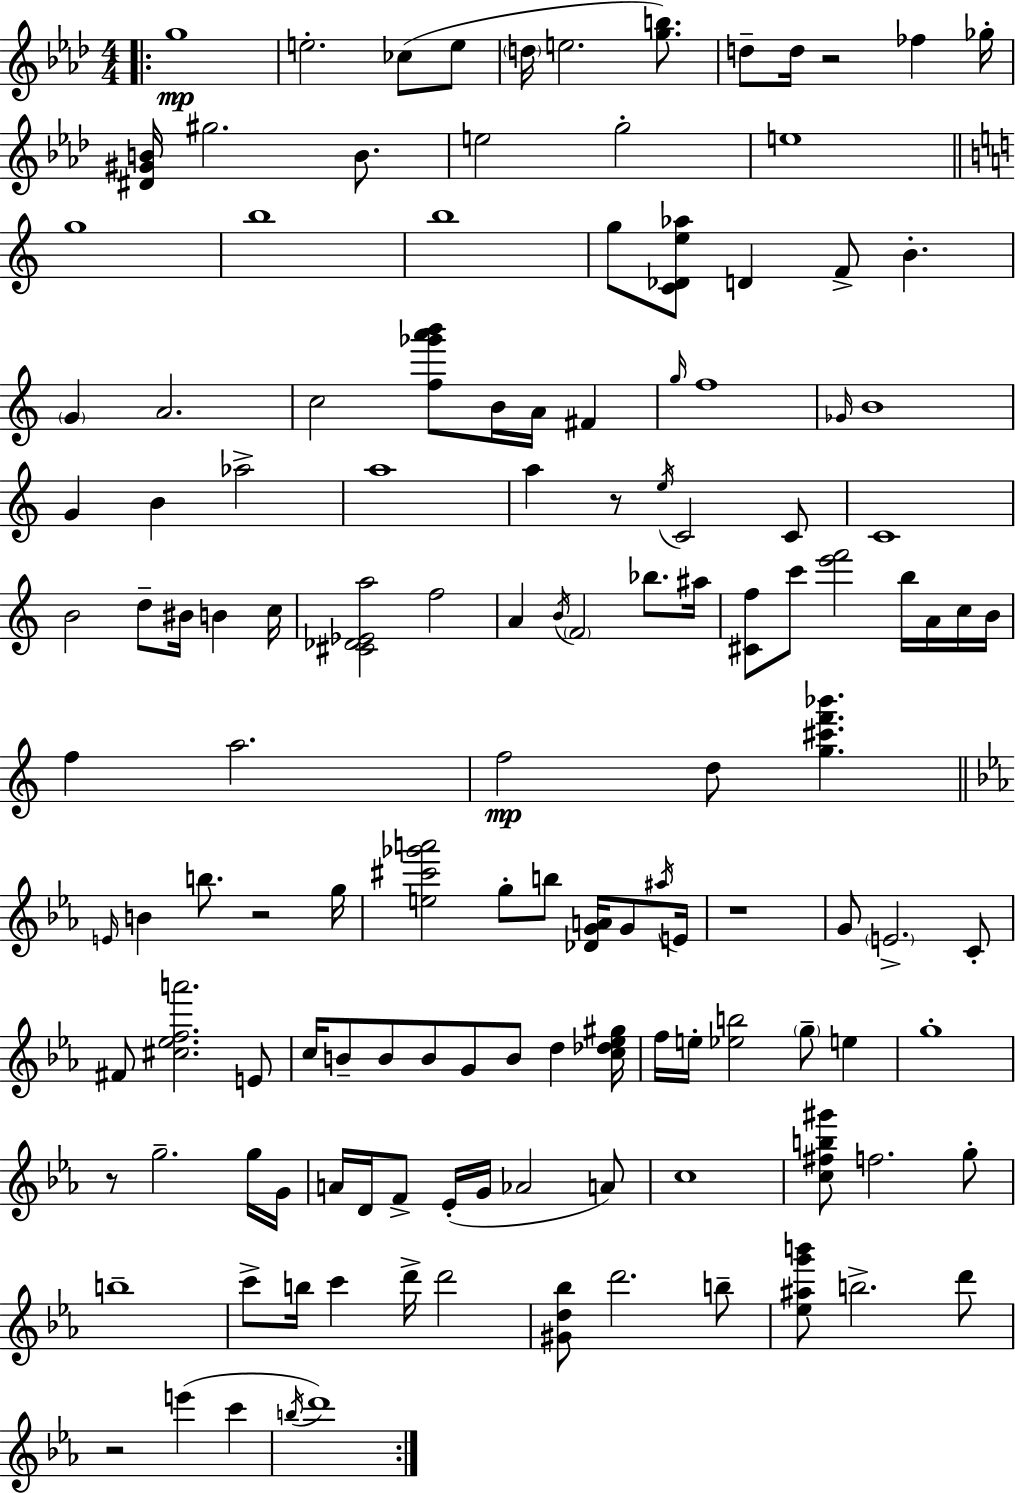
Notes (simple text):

G5/w E5/h. Cb5/e E5/e D5/s E5/h. [G5,B5]/e. D5/e D5/s R/h Fb5/q Gb5/s [D#4,G#4,B4]/s G#5/h. B4/e. E5/h G5/h E5/w G5/w B5/w B5/w G5/e [C4,Db4,E5,Ab5]/e D4/q F4/e B4/q. G4/q A4/h. C5/h [F5,Gb6,A6,B6]/e B4/s A4/s F#4/q {G5/s} F5/w {Gb4/s} B4/w G4/q B4/q Ab5/h A5/w A5/q R/e {E5/s} C4/h C4/e C4/w B4/h D5/e B#4/s B4/q C5/s [C#4,Db4,Eb4,A5]/h F5/h A4/q {B4/s} F4/h Bb5/e. A#5/s [C#4,F5]/e C6/e [E6,F6]/h B5/s A4/s C5/s B4/s F5/q A5/h. F5/h D5/e [G5,C#6,F6,Bb6]/q. {E4/s} B4/q B5/e. R/h G5/s [E5,C#6,Gb6,A6]/h G5/e B5/e [Db4,G4,A4]/s G4/e {A#5/s} E4/s R/w G4/e E4/h. C4/e F#4/e [C#5,Eb5,F5,A6]/h. E4/e C5/s B4/e B4/e B4/e G4/e B4/e D5/q [C5,Db5,Eb5,G#5]/s F5/s E5/s [Eb5,B5]/h G5/e E5/q G5/w R/e G5/h. G5/s G4/s A4/s D4/s F4/e Eb4/s G4/s Ab4/h A4/e C5/w [C5,F#5,B5,G#6]/e F5/h. G5/e B5/w C6/e B5/s C6/q D6/s D6/h [G#4,D5,Bb5]/e D6/h. B5/e [Eb5,A#5,G6,B6]/e B5/h. D6/e R/h E6/q C6/q {B5/s} D6/w